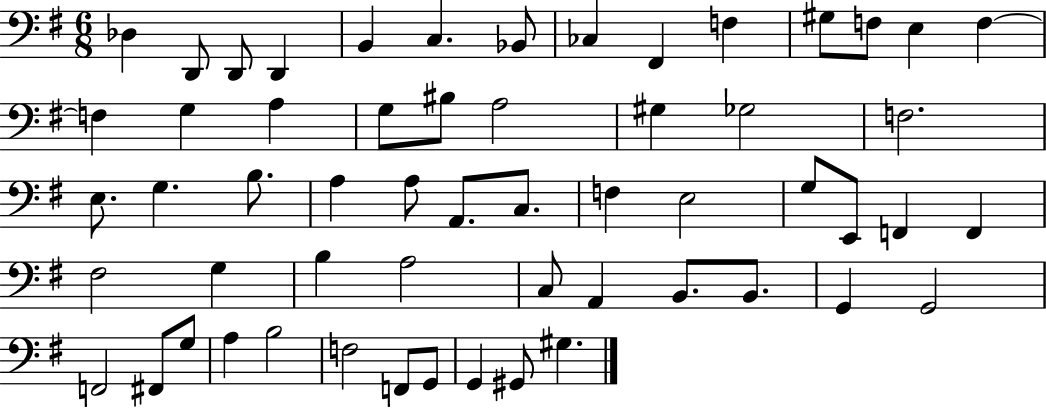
Db3/q D2/e D2/e D2/q B2/q C3/q. Bb2/e Cb3/q F#2/q F3/q G#3/e F3/e E3/q F3/q F3/q G3/q A3/q G3/e B#3/e A3/h G#3/q Gb3/h F3/h. E3/e. G3/q. B3/e. A3/q A3/e A2/e. C3/e. F3/q E3/h G3/e E2/e F2/q F2/q F#3/h G3/q B3/q A3/h C3/e A2/q B2/e. B2/e. G2/q G2/h F2/h F#2/e G3/e A3/q B3/h F3/h F2/e G2/e G2/q G#2/e G#3/q.